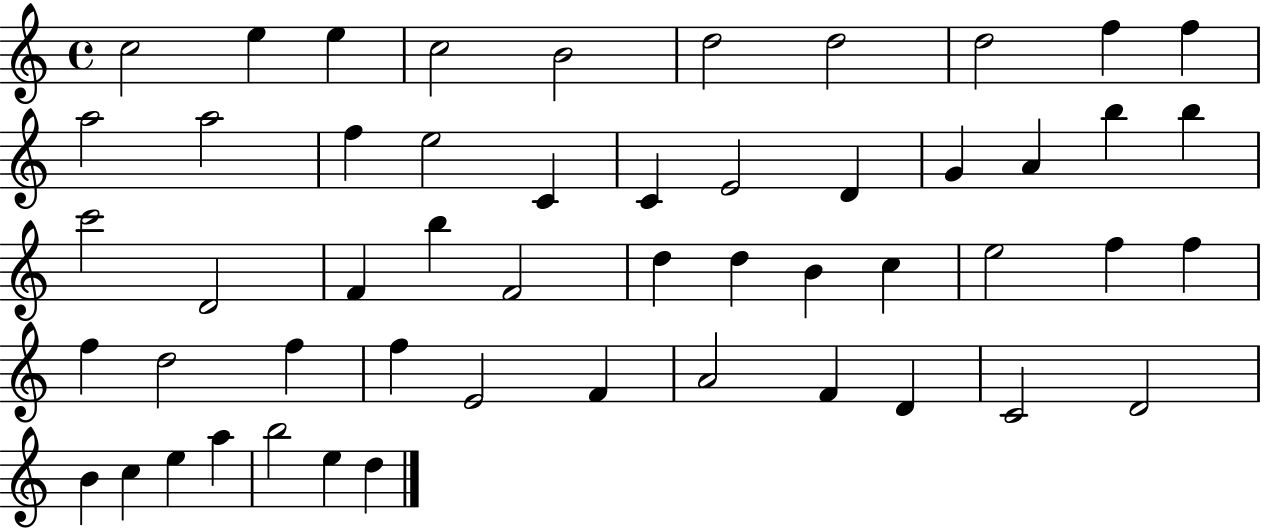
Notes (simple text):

C5/h E5/q E5/q C5/h B4/h D5/h D5/h D5/h F5/q F5/q A5/h A5/h F5/q E5/h C4/q C4/q E4/h D4/q G4/q A4/q B5/q B5/q C6/h D4/h F4/q B5/q F4/h D5/q D5/q B4/q C5/q E5/h F5/q F5/q F5/q D5/h F5/q F5/q E4/h F4/q A4/h F4/q D4/q C4/h D4/h B4/q C5/q E5/q A5/q B5/h E5/q D5/q